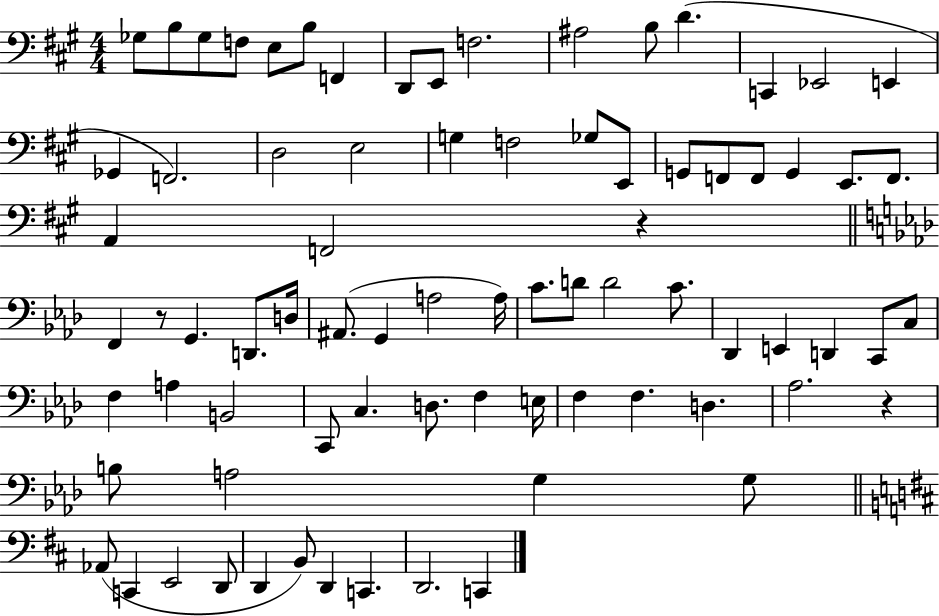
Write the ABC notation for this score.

X:1
T:
M:4/4
L:1/8
K:A clef=bass
_G, B, _G, =F, E, B, =F,,2 | D,, E,, =F,6 | ^A,4 B, (D3 | =C,,2 _E,,4 =E,,2 |
_G,,2 =F,,6) | D,4 E,4 | =G,2 =F,4 _G, E,, | =G,, =F,, =F,, =G,,2 E,,3/2 =F,,3/2 |
A,,2 =F,,4 z2 ||
K:Fm clef=bass
F,,2 z G,,3 =D,,3/2 =D,/2 | (^A,,3/2 G,,2 =A,4 =A,/2) | C3/2 =D =D4 C3/2 | D,,2 =E,,2 =D,,2 C,, C, |
F,2 =A,2 =B,,4 | C,, C,3 =D,3/2 F,2 =E,/2 | F,2 F,3 =D,3 | A,6 z2 |
=B, =A,4 G,2 G, ||
K:D clef=bass
(_A,, =C,,2 E,,4 D,, | D,,2 B,,) D,,2 =C,,3 | D,,6 =C,,2 |]